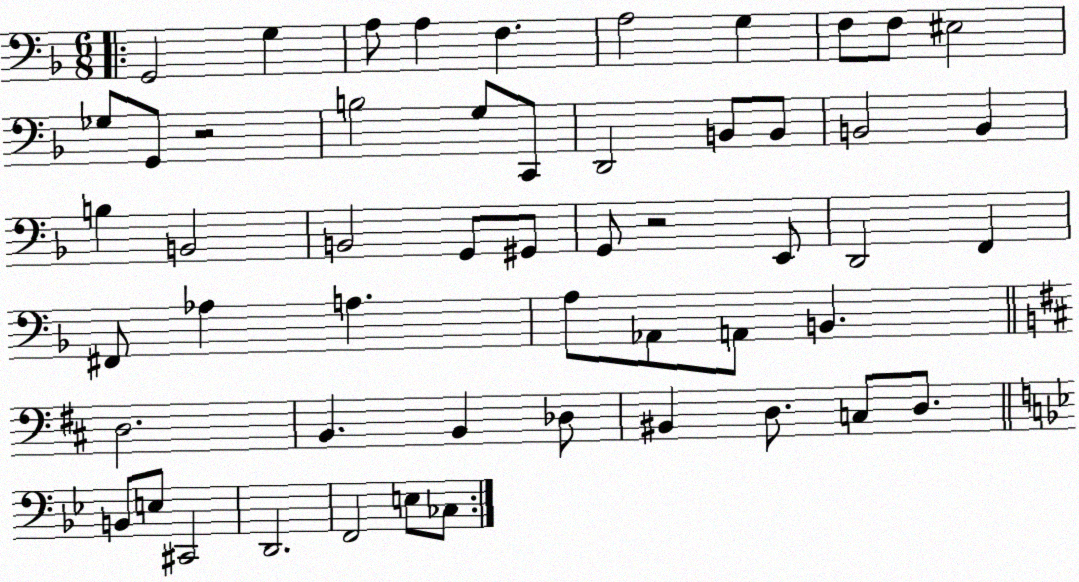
X:1
T:
M:6/8
L:1/8
K:F clef=bass
|: G,,4 G,2 | A, A,2 F,3 | A,4 G,2 | F, F, ^E,4 |
_G, =G,, z4 | =B,4 G, C,, | D,,4 =B,, =B,, | =B,,4 =B,,2 |
=B,2 =B,,4 | =B,,4 G,, ^G,, | G,, z4 E,, | D,,4 F,,2 |
^F,, _A,2 =A,3 | A, _A,, =A,, =B,,3 ||
K:D clef=bass
D,6 | B,,3 B,,2 _D, | ^B,,2 D,3/2 =C, D,3/2 ||
K:Bb clef=bass
=B,, =E, ^C,,4 | D,,6 | F,,4 =E, _C, :|